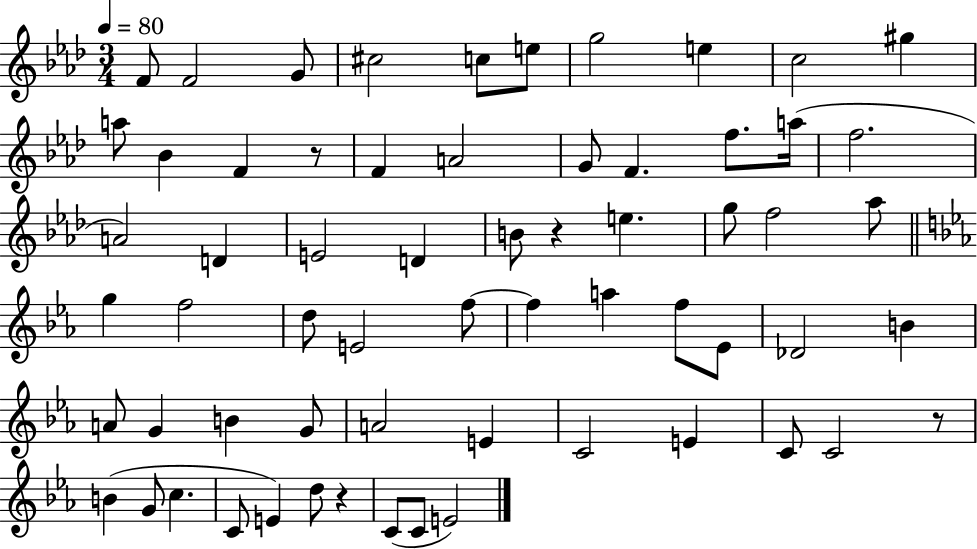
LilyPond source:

{
  \clef treble
  \numericTimeSignature
  \time 3/4
  \key aes \major
  \tempo 4 = 80
  f'8 f'2 g'8 | cis''2 c''8 e''8 | g''2 e''4 | c''2 gis''4 | \break a''8 bes'4 f'4 r8 | f'4 a'2 | g'8 f'4. f''8. a''16( | f''2. | \break a'2) d'4 | e'2 d'4 | b'8 r4 e''4. | g''8 f''2 aes''8 | \break \bar "||" \break \key c \minor g''4 f''2 | d''8 e'2 f''8~ | f''4 a''4 f''8 ees'8 | des'2 b'4 | \break a'8 g'4 b'4 g'8 | a'2 e'4 | c'2 e'4 | c'8 c'2 r8 | \break b'4( g'8 c''4. | c'8 e'4) d''8 r4 | c'8( c'8 e'2) | \bar "|."
}